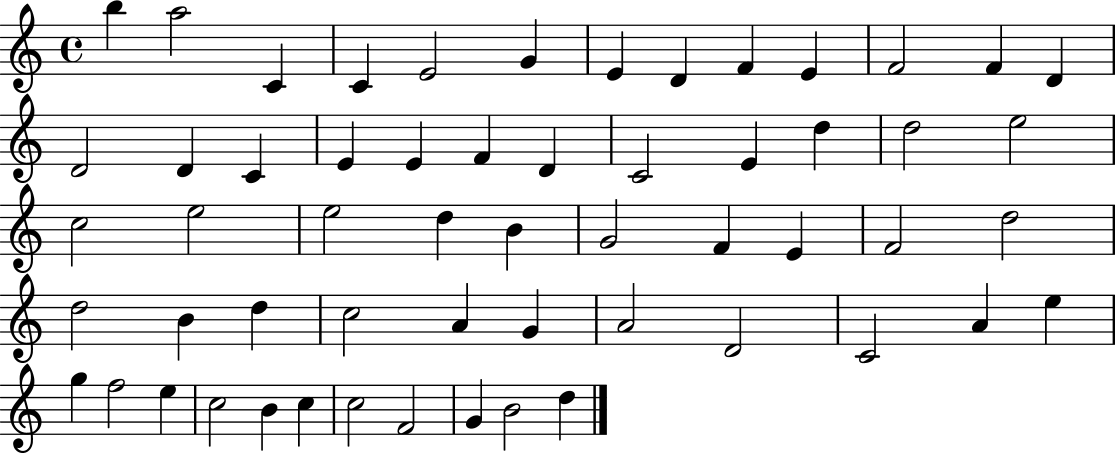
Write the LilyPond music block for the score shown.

{
  \clef treble
  \time 4/4
  \defaultTimeSignature
  \key c \major
  b''4 a''2 c'4 | c'4 e'2 g'4 | e'4 d'4 f'4 e'4 | f'2 f'4 d'4 | \break d'2 d'4 c'4 | e'4 e'4 f'4 d'4 | c'2 e'4 d''4 | d''2 e''2 | \break c''2 e''2 | e''2 d''4 b'4 | g'2 f'4 e'4 | f'2 d''2 | \break d''2 b'4 d''4 | c''2 a'4 g'4 | a'2 d'2 | c'2 a'4 e''4 | \break g''4 f''2 e''4 | c''2 b'4 c''4 | c''2 f'2 | g'4 b'2 d''4 | \break \bar "|."
}